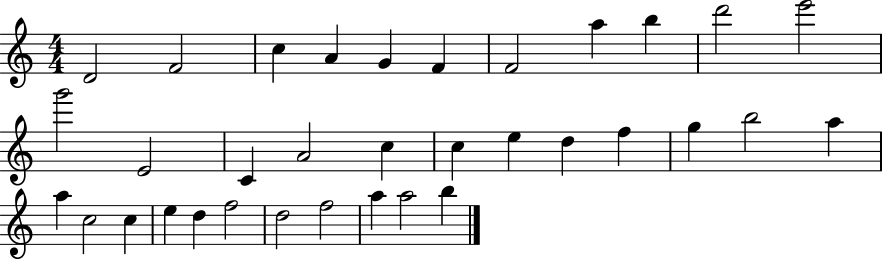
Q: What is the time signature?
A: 4/4